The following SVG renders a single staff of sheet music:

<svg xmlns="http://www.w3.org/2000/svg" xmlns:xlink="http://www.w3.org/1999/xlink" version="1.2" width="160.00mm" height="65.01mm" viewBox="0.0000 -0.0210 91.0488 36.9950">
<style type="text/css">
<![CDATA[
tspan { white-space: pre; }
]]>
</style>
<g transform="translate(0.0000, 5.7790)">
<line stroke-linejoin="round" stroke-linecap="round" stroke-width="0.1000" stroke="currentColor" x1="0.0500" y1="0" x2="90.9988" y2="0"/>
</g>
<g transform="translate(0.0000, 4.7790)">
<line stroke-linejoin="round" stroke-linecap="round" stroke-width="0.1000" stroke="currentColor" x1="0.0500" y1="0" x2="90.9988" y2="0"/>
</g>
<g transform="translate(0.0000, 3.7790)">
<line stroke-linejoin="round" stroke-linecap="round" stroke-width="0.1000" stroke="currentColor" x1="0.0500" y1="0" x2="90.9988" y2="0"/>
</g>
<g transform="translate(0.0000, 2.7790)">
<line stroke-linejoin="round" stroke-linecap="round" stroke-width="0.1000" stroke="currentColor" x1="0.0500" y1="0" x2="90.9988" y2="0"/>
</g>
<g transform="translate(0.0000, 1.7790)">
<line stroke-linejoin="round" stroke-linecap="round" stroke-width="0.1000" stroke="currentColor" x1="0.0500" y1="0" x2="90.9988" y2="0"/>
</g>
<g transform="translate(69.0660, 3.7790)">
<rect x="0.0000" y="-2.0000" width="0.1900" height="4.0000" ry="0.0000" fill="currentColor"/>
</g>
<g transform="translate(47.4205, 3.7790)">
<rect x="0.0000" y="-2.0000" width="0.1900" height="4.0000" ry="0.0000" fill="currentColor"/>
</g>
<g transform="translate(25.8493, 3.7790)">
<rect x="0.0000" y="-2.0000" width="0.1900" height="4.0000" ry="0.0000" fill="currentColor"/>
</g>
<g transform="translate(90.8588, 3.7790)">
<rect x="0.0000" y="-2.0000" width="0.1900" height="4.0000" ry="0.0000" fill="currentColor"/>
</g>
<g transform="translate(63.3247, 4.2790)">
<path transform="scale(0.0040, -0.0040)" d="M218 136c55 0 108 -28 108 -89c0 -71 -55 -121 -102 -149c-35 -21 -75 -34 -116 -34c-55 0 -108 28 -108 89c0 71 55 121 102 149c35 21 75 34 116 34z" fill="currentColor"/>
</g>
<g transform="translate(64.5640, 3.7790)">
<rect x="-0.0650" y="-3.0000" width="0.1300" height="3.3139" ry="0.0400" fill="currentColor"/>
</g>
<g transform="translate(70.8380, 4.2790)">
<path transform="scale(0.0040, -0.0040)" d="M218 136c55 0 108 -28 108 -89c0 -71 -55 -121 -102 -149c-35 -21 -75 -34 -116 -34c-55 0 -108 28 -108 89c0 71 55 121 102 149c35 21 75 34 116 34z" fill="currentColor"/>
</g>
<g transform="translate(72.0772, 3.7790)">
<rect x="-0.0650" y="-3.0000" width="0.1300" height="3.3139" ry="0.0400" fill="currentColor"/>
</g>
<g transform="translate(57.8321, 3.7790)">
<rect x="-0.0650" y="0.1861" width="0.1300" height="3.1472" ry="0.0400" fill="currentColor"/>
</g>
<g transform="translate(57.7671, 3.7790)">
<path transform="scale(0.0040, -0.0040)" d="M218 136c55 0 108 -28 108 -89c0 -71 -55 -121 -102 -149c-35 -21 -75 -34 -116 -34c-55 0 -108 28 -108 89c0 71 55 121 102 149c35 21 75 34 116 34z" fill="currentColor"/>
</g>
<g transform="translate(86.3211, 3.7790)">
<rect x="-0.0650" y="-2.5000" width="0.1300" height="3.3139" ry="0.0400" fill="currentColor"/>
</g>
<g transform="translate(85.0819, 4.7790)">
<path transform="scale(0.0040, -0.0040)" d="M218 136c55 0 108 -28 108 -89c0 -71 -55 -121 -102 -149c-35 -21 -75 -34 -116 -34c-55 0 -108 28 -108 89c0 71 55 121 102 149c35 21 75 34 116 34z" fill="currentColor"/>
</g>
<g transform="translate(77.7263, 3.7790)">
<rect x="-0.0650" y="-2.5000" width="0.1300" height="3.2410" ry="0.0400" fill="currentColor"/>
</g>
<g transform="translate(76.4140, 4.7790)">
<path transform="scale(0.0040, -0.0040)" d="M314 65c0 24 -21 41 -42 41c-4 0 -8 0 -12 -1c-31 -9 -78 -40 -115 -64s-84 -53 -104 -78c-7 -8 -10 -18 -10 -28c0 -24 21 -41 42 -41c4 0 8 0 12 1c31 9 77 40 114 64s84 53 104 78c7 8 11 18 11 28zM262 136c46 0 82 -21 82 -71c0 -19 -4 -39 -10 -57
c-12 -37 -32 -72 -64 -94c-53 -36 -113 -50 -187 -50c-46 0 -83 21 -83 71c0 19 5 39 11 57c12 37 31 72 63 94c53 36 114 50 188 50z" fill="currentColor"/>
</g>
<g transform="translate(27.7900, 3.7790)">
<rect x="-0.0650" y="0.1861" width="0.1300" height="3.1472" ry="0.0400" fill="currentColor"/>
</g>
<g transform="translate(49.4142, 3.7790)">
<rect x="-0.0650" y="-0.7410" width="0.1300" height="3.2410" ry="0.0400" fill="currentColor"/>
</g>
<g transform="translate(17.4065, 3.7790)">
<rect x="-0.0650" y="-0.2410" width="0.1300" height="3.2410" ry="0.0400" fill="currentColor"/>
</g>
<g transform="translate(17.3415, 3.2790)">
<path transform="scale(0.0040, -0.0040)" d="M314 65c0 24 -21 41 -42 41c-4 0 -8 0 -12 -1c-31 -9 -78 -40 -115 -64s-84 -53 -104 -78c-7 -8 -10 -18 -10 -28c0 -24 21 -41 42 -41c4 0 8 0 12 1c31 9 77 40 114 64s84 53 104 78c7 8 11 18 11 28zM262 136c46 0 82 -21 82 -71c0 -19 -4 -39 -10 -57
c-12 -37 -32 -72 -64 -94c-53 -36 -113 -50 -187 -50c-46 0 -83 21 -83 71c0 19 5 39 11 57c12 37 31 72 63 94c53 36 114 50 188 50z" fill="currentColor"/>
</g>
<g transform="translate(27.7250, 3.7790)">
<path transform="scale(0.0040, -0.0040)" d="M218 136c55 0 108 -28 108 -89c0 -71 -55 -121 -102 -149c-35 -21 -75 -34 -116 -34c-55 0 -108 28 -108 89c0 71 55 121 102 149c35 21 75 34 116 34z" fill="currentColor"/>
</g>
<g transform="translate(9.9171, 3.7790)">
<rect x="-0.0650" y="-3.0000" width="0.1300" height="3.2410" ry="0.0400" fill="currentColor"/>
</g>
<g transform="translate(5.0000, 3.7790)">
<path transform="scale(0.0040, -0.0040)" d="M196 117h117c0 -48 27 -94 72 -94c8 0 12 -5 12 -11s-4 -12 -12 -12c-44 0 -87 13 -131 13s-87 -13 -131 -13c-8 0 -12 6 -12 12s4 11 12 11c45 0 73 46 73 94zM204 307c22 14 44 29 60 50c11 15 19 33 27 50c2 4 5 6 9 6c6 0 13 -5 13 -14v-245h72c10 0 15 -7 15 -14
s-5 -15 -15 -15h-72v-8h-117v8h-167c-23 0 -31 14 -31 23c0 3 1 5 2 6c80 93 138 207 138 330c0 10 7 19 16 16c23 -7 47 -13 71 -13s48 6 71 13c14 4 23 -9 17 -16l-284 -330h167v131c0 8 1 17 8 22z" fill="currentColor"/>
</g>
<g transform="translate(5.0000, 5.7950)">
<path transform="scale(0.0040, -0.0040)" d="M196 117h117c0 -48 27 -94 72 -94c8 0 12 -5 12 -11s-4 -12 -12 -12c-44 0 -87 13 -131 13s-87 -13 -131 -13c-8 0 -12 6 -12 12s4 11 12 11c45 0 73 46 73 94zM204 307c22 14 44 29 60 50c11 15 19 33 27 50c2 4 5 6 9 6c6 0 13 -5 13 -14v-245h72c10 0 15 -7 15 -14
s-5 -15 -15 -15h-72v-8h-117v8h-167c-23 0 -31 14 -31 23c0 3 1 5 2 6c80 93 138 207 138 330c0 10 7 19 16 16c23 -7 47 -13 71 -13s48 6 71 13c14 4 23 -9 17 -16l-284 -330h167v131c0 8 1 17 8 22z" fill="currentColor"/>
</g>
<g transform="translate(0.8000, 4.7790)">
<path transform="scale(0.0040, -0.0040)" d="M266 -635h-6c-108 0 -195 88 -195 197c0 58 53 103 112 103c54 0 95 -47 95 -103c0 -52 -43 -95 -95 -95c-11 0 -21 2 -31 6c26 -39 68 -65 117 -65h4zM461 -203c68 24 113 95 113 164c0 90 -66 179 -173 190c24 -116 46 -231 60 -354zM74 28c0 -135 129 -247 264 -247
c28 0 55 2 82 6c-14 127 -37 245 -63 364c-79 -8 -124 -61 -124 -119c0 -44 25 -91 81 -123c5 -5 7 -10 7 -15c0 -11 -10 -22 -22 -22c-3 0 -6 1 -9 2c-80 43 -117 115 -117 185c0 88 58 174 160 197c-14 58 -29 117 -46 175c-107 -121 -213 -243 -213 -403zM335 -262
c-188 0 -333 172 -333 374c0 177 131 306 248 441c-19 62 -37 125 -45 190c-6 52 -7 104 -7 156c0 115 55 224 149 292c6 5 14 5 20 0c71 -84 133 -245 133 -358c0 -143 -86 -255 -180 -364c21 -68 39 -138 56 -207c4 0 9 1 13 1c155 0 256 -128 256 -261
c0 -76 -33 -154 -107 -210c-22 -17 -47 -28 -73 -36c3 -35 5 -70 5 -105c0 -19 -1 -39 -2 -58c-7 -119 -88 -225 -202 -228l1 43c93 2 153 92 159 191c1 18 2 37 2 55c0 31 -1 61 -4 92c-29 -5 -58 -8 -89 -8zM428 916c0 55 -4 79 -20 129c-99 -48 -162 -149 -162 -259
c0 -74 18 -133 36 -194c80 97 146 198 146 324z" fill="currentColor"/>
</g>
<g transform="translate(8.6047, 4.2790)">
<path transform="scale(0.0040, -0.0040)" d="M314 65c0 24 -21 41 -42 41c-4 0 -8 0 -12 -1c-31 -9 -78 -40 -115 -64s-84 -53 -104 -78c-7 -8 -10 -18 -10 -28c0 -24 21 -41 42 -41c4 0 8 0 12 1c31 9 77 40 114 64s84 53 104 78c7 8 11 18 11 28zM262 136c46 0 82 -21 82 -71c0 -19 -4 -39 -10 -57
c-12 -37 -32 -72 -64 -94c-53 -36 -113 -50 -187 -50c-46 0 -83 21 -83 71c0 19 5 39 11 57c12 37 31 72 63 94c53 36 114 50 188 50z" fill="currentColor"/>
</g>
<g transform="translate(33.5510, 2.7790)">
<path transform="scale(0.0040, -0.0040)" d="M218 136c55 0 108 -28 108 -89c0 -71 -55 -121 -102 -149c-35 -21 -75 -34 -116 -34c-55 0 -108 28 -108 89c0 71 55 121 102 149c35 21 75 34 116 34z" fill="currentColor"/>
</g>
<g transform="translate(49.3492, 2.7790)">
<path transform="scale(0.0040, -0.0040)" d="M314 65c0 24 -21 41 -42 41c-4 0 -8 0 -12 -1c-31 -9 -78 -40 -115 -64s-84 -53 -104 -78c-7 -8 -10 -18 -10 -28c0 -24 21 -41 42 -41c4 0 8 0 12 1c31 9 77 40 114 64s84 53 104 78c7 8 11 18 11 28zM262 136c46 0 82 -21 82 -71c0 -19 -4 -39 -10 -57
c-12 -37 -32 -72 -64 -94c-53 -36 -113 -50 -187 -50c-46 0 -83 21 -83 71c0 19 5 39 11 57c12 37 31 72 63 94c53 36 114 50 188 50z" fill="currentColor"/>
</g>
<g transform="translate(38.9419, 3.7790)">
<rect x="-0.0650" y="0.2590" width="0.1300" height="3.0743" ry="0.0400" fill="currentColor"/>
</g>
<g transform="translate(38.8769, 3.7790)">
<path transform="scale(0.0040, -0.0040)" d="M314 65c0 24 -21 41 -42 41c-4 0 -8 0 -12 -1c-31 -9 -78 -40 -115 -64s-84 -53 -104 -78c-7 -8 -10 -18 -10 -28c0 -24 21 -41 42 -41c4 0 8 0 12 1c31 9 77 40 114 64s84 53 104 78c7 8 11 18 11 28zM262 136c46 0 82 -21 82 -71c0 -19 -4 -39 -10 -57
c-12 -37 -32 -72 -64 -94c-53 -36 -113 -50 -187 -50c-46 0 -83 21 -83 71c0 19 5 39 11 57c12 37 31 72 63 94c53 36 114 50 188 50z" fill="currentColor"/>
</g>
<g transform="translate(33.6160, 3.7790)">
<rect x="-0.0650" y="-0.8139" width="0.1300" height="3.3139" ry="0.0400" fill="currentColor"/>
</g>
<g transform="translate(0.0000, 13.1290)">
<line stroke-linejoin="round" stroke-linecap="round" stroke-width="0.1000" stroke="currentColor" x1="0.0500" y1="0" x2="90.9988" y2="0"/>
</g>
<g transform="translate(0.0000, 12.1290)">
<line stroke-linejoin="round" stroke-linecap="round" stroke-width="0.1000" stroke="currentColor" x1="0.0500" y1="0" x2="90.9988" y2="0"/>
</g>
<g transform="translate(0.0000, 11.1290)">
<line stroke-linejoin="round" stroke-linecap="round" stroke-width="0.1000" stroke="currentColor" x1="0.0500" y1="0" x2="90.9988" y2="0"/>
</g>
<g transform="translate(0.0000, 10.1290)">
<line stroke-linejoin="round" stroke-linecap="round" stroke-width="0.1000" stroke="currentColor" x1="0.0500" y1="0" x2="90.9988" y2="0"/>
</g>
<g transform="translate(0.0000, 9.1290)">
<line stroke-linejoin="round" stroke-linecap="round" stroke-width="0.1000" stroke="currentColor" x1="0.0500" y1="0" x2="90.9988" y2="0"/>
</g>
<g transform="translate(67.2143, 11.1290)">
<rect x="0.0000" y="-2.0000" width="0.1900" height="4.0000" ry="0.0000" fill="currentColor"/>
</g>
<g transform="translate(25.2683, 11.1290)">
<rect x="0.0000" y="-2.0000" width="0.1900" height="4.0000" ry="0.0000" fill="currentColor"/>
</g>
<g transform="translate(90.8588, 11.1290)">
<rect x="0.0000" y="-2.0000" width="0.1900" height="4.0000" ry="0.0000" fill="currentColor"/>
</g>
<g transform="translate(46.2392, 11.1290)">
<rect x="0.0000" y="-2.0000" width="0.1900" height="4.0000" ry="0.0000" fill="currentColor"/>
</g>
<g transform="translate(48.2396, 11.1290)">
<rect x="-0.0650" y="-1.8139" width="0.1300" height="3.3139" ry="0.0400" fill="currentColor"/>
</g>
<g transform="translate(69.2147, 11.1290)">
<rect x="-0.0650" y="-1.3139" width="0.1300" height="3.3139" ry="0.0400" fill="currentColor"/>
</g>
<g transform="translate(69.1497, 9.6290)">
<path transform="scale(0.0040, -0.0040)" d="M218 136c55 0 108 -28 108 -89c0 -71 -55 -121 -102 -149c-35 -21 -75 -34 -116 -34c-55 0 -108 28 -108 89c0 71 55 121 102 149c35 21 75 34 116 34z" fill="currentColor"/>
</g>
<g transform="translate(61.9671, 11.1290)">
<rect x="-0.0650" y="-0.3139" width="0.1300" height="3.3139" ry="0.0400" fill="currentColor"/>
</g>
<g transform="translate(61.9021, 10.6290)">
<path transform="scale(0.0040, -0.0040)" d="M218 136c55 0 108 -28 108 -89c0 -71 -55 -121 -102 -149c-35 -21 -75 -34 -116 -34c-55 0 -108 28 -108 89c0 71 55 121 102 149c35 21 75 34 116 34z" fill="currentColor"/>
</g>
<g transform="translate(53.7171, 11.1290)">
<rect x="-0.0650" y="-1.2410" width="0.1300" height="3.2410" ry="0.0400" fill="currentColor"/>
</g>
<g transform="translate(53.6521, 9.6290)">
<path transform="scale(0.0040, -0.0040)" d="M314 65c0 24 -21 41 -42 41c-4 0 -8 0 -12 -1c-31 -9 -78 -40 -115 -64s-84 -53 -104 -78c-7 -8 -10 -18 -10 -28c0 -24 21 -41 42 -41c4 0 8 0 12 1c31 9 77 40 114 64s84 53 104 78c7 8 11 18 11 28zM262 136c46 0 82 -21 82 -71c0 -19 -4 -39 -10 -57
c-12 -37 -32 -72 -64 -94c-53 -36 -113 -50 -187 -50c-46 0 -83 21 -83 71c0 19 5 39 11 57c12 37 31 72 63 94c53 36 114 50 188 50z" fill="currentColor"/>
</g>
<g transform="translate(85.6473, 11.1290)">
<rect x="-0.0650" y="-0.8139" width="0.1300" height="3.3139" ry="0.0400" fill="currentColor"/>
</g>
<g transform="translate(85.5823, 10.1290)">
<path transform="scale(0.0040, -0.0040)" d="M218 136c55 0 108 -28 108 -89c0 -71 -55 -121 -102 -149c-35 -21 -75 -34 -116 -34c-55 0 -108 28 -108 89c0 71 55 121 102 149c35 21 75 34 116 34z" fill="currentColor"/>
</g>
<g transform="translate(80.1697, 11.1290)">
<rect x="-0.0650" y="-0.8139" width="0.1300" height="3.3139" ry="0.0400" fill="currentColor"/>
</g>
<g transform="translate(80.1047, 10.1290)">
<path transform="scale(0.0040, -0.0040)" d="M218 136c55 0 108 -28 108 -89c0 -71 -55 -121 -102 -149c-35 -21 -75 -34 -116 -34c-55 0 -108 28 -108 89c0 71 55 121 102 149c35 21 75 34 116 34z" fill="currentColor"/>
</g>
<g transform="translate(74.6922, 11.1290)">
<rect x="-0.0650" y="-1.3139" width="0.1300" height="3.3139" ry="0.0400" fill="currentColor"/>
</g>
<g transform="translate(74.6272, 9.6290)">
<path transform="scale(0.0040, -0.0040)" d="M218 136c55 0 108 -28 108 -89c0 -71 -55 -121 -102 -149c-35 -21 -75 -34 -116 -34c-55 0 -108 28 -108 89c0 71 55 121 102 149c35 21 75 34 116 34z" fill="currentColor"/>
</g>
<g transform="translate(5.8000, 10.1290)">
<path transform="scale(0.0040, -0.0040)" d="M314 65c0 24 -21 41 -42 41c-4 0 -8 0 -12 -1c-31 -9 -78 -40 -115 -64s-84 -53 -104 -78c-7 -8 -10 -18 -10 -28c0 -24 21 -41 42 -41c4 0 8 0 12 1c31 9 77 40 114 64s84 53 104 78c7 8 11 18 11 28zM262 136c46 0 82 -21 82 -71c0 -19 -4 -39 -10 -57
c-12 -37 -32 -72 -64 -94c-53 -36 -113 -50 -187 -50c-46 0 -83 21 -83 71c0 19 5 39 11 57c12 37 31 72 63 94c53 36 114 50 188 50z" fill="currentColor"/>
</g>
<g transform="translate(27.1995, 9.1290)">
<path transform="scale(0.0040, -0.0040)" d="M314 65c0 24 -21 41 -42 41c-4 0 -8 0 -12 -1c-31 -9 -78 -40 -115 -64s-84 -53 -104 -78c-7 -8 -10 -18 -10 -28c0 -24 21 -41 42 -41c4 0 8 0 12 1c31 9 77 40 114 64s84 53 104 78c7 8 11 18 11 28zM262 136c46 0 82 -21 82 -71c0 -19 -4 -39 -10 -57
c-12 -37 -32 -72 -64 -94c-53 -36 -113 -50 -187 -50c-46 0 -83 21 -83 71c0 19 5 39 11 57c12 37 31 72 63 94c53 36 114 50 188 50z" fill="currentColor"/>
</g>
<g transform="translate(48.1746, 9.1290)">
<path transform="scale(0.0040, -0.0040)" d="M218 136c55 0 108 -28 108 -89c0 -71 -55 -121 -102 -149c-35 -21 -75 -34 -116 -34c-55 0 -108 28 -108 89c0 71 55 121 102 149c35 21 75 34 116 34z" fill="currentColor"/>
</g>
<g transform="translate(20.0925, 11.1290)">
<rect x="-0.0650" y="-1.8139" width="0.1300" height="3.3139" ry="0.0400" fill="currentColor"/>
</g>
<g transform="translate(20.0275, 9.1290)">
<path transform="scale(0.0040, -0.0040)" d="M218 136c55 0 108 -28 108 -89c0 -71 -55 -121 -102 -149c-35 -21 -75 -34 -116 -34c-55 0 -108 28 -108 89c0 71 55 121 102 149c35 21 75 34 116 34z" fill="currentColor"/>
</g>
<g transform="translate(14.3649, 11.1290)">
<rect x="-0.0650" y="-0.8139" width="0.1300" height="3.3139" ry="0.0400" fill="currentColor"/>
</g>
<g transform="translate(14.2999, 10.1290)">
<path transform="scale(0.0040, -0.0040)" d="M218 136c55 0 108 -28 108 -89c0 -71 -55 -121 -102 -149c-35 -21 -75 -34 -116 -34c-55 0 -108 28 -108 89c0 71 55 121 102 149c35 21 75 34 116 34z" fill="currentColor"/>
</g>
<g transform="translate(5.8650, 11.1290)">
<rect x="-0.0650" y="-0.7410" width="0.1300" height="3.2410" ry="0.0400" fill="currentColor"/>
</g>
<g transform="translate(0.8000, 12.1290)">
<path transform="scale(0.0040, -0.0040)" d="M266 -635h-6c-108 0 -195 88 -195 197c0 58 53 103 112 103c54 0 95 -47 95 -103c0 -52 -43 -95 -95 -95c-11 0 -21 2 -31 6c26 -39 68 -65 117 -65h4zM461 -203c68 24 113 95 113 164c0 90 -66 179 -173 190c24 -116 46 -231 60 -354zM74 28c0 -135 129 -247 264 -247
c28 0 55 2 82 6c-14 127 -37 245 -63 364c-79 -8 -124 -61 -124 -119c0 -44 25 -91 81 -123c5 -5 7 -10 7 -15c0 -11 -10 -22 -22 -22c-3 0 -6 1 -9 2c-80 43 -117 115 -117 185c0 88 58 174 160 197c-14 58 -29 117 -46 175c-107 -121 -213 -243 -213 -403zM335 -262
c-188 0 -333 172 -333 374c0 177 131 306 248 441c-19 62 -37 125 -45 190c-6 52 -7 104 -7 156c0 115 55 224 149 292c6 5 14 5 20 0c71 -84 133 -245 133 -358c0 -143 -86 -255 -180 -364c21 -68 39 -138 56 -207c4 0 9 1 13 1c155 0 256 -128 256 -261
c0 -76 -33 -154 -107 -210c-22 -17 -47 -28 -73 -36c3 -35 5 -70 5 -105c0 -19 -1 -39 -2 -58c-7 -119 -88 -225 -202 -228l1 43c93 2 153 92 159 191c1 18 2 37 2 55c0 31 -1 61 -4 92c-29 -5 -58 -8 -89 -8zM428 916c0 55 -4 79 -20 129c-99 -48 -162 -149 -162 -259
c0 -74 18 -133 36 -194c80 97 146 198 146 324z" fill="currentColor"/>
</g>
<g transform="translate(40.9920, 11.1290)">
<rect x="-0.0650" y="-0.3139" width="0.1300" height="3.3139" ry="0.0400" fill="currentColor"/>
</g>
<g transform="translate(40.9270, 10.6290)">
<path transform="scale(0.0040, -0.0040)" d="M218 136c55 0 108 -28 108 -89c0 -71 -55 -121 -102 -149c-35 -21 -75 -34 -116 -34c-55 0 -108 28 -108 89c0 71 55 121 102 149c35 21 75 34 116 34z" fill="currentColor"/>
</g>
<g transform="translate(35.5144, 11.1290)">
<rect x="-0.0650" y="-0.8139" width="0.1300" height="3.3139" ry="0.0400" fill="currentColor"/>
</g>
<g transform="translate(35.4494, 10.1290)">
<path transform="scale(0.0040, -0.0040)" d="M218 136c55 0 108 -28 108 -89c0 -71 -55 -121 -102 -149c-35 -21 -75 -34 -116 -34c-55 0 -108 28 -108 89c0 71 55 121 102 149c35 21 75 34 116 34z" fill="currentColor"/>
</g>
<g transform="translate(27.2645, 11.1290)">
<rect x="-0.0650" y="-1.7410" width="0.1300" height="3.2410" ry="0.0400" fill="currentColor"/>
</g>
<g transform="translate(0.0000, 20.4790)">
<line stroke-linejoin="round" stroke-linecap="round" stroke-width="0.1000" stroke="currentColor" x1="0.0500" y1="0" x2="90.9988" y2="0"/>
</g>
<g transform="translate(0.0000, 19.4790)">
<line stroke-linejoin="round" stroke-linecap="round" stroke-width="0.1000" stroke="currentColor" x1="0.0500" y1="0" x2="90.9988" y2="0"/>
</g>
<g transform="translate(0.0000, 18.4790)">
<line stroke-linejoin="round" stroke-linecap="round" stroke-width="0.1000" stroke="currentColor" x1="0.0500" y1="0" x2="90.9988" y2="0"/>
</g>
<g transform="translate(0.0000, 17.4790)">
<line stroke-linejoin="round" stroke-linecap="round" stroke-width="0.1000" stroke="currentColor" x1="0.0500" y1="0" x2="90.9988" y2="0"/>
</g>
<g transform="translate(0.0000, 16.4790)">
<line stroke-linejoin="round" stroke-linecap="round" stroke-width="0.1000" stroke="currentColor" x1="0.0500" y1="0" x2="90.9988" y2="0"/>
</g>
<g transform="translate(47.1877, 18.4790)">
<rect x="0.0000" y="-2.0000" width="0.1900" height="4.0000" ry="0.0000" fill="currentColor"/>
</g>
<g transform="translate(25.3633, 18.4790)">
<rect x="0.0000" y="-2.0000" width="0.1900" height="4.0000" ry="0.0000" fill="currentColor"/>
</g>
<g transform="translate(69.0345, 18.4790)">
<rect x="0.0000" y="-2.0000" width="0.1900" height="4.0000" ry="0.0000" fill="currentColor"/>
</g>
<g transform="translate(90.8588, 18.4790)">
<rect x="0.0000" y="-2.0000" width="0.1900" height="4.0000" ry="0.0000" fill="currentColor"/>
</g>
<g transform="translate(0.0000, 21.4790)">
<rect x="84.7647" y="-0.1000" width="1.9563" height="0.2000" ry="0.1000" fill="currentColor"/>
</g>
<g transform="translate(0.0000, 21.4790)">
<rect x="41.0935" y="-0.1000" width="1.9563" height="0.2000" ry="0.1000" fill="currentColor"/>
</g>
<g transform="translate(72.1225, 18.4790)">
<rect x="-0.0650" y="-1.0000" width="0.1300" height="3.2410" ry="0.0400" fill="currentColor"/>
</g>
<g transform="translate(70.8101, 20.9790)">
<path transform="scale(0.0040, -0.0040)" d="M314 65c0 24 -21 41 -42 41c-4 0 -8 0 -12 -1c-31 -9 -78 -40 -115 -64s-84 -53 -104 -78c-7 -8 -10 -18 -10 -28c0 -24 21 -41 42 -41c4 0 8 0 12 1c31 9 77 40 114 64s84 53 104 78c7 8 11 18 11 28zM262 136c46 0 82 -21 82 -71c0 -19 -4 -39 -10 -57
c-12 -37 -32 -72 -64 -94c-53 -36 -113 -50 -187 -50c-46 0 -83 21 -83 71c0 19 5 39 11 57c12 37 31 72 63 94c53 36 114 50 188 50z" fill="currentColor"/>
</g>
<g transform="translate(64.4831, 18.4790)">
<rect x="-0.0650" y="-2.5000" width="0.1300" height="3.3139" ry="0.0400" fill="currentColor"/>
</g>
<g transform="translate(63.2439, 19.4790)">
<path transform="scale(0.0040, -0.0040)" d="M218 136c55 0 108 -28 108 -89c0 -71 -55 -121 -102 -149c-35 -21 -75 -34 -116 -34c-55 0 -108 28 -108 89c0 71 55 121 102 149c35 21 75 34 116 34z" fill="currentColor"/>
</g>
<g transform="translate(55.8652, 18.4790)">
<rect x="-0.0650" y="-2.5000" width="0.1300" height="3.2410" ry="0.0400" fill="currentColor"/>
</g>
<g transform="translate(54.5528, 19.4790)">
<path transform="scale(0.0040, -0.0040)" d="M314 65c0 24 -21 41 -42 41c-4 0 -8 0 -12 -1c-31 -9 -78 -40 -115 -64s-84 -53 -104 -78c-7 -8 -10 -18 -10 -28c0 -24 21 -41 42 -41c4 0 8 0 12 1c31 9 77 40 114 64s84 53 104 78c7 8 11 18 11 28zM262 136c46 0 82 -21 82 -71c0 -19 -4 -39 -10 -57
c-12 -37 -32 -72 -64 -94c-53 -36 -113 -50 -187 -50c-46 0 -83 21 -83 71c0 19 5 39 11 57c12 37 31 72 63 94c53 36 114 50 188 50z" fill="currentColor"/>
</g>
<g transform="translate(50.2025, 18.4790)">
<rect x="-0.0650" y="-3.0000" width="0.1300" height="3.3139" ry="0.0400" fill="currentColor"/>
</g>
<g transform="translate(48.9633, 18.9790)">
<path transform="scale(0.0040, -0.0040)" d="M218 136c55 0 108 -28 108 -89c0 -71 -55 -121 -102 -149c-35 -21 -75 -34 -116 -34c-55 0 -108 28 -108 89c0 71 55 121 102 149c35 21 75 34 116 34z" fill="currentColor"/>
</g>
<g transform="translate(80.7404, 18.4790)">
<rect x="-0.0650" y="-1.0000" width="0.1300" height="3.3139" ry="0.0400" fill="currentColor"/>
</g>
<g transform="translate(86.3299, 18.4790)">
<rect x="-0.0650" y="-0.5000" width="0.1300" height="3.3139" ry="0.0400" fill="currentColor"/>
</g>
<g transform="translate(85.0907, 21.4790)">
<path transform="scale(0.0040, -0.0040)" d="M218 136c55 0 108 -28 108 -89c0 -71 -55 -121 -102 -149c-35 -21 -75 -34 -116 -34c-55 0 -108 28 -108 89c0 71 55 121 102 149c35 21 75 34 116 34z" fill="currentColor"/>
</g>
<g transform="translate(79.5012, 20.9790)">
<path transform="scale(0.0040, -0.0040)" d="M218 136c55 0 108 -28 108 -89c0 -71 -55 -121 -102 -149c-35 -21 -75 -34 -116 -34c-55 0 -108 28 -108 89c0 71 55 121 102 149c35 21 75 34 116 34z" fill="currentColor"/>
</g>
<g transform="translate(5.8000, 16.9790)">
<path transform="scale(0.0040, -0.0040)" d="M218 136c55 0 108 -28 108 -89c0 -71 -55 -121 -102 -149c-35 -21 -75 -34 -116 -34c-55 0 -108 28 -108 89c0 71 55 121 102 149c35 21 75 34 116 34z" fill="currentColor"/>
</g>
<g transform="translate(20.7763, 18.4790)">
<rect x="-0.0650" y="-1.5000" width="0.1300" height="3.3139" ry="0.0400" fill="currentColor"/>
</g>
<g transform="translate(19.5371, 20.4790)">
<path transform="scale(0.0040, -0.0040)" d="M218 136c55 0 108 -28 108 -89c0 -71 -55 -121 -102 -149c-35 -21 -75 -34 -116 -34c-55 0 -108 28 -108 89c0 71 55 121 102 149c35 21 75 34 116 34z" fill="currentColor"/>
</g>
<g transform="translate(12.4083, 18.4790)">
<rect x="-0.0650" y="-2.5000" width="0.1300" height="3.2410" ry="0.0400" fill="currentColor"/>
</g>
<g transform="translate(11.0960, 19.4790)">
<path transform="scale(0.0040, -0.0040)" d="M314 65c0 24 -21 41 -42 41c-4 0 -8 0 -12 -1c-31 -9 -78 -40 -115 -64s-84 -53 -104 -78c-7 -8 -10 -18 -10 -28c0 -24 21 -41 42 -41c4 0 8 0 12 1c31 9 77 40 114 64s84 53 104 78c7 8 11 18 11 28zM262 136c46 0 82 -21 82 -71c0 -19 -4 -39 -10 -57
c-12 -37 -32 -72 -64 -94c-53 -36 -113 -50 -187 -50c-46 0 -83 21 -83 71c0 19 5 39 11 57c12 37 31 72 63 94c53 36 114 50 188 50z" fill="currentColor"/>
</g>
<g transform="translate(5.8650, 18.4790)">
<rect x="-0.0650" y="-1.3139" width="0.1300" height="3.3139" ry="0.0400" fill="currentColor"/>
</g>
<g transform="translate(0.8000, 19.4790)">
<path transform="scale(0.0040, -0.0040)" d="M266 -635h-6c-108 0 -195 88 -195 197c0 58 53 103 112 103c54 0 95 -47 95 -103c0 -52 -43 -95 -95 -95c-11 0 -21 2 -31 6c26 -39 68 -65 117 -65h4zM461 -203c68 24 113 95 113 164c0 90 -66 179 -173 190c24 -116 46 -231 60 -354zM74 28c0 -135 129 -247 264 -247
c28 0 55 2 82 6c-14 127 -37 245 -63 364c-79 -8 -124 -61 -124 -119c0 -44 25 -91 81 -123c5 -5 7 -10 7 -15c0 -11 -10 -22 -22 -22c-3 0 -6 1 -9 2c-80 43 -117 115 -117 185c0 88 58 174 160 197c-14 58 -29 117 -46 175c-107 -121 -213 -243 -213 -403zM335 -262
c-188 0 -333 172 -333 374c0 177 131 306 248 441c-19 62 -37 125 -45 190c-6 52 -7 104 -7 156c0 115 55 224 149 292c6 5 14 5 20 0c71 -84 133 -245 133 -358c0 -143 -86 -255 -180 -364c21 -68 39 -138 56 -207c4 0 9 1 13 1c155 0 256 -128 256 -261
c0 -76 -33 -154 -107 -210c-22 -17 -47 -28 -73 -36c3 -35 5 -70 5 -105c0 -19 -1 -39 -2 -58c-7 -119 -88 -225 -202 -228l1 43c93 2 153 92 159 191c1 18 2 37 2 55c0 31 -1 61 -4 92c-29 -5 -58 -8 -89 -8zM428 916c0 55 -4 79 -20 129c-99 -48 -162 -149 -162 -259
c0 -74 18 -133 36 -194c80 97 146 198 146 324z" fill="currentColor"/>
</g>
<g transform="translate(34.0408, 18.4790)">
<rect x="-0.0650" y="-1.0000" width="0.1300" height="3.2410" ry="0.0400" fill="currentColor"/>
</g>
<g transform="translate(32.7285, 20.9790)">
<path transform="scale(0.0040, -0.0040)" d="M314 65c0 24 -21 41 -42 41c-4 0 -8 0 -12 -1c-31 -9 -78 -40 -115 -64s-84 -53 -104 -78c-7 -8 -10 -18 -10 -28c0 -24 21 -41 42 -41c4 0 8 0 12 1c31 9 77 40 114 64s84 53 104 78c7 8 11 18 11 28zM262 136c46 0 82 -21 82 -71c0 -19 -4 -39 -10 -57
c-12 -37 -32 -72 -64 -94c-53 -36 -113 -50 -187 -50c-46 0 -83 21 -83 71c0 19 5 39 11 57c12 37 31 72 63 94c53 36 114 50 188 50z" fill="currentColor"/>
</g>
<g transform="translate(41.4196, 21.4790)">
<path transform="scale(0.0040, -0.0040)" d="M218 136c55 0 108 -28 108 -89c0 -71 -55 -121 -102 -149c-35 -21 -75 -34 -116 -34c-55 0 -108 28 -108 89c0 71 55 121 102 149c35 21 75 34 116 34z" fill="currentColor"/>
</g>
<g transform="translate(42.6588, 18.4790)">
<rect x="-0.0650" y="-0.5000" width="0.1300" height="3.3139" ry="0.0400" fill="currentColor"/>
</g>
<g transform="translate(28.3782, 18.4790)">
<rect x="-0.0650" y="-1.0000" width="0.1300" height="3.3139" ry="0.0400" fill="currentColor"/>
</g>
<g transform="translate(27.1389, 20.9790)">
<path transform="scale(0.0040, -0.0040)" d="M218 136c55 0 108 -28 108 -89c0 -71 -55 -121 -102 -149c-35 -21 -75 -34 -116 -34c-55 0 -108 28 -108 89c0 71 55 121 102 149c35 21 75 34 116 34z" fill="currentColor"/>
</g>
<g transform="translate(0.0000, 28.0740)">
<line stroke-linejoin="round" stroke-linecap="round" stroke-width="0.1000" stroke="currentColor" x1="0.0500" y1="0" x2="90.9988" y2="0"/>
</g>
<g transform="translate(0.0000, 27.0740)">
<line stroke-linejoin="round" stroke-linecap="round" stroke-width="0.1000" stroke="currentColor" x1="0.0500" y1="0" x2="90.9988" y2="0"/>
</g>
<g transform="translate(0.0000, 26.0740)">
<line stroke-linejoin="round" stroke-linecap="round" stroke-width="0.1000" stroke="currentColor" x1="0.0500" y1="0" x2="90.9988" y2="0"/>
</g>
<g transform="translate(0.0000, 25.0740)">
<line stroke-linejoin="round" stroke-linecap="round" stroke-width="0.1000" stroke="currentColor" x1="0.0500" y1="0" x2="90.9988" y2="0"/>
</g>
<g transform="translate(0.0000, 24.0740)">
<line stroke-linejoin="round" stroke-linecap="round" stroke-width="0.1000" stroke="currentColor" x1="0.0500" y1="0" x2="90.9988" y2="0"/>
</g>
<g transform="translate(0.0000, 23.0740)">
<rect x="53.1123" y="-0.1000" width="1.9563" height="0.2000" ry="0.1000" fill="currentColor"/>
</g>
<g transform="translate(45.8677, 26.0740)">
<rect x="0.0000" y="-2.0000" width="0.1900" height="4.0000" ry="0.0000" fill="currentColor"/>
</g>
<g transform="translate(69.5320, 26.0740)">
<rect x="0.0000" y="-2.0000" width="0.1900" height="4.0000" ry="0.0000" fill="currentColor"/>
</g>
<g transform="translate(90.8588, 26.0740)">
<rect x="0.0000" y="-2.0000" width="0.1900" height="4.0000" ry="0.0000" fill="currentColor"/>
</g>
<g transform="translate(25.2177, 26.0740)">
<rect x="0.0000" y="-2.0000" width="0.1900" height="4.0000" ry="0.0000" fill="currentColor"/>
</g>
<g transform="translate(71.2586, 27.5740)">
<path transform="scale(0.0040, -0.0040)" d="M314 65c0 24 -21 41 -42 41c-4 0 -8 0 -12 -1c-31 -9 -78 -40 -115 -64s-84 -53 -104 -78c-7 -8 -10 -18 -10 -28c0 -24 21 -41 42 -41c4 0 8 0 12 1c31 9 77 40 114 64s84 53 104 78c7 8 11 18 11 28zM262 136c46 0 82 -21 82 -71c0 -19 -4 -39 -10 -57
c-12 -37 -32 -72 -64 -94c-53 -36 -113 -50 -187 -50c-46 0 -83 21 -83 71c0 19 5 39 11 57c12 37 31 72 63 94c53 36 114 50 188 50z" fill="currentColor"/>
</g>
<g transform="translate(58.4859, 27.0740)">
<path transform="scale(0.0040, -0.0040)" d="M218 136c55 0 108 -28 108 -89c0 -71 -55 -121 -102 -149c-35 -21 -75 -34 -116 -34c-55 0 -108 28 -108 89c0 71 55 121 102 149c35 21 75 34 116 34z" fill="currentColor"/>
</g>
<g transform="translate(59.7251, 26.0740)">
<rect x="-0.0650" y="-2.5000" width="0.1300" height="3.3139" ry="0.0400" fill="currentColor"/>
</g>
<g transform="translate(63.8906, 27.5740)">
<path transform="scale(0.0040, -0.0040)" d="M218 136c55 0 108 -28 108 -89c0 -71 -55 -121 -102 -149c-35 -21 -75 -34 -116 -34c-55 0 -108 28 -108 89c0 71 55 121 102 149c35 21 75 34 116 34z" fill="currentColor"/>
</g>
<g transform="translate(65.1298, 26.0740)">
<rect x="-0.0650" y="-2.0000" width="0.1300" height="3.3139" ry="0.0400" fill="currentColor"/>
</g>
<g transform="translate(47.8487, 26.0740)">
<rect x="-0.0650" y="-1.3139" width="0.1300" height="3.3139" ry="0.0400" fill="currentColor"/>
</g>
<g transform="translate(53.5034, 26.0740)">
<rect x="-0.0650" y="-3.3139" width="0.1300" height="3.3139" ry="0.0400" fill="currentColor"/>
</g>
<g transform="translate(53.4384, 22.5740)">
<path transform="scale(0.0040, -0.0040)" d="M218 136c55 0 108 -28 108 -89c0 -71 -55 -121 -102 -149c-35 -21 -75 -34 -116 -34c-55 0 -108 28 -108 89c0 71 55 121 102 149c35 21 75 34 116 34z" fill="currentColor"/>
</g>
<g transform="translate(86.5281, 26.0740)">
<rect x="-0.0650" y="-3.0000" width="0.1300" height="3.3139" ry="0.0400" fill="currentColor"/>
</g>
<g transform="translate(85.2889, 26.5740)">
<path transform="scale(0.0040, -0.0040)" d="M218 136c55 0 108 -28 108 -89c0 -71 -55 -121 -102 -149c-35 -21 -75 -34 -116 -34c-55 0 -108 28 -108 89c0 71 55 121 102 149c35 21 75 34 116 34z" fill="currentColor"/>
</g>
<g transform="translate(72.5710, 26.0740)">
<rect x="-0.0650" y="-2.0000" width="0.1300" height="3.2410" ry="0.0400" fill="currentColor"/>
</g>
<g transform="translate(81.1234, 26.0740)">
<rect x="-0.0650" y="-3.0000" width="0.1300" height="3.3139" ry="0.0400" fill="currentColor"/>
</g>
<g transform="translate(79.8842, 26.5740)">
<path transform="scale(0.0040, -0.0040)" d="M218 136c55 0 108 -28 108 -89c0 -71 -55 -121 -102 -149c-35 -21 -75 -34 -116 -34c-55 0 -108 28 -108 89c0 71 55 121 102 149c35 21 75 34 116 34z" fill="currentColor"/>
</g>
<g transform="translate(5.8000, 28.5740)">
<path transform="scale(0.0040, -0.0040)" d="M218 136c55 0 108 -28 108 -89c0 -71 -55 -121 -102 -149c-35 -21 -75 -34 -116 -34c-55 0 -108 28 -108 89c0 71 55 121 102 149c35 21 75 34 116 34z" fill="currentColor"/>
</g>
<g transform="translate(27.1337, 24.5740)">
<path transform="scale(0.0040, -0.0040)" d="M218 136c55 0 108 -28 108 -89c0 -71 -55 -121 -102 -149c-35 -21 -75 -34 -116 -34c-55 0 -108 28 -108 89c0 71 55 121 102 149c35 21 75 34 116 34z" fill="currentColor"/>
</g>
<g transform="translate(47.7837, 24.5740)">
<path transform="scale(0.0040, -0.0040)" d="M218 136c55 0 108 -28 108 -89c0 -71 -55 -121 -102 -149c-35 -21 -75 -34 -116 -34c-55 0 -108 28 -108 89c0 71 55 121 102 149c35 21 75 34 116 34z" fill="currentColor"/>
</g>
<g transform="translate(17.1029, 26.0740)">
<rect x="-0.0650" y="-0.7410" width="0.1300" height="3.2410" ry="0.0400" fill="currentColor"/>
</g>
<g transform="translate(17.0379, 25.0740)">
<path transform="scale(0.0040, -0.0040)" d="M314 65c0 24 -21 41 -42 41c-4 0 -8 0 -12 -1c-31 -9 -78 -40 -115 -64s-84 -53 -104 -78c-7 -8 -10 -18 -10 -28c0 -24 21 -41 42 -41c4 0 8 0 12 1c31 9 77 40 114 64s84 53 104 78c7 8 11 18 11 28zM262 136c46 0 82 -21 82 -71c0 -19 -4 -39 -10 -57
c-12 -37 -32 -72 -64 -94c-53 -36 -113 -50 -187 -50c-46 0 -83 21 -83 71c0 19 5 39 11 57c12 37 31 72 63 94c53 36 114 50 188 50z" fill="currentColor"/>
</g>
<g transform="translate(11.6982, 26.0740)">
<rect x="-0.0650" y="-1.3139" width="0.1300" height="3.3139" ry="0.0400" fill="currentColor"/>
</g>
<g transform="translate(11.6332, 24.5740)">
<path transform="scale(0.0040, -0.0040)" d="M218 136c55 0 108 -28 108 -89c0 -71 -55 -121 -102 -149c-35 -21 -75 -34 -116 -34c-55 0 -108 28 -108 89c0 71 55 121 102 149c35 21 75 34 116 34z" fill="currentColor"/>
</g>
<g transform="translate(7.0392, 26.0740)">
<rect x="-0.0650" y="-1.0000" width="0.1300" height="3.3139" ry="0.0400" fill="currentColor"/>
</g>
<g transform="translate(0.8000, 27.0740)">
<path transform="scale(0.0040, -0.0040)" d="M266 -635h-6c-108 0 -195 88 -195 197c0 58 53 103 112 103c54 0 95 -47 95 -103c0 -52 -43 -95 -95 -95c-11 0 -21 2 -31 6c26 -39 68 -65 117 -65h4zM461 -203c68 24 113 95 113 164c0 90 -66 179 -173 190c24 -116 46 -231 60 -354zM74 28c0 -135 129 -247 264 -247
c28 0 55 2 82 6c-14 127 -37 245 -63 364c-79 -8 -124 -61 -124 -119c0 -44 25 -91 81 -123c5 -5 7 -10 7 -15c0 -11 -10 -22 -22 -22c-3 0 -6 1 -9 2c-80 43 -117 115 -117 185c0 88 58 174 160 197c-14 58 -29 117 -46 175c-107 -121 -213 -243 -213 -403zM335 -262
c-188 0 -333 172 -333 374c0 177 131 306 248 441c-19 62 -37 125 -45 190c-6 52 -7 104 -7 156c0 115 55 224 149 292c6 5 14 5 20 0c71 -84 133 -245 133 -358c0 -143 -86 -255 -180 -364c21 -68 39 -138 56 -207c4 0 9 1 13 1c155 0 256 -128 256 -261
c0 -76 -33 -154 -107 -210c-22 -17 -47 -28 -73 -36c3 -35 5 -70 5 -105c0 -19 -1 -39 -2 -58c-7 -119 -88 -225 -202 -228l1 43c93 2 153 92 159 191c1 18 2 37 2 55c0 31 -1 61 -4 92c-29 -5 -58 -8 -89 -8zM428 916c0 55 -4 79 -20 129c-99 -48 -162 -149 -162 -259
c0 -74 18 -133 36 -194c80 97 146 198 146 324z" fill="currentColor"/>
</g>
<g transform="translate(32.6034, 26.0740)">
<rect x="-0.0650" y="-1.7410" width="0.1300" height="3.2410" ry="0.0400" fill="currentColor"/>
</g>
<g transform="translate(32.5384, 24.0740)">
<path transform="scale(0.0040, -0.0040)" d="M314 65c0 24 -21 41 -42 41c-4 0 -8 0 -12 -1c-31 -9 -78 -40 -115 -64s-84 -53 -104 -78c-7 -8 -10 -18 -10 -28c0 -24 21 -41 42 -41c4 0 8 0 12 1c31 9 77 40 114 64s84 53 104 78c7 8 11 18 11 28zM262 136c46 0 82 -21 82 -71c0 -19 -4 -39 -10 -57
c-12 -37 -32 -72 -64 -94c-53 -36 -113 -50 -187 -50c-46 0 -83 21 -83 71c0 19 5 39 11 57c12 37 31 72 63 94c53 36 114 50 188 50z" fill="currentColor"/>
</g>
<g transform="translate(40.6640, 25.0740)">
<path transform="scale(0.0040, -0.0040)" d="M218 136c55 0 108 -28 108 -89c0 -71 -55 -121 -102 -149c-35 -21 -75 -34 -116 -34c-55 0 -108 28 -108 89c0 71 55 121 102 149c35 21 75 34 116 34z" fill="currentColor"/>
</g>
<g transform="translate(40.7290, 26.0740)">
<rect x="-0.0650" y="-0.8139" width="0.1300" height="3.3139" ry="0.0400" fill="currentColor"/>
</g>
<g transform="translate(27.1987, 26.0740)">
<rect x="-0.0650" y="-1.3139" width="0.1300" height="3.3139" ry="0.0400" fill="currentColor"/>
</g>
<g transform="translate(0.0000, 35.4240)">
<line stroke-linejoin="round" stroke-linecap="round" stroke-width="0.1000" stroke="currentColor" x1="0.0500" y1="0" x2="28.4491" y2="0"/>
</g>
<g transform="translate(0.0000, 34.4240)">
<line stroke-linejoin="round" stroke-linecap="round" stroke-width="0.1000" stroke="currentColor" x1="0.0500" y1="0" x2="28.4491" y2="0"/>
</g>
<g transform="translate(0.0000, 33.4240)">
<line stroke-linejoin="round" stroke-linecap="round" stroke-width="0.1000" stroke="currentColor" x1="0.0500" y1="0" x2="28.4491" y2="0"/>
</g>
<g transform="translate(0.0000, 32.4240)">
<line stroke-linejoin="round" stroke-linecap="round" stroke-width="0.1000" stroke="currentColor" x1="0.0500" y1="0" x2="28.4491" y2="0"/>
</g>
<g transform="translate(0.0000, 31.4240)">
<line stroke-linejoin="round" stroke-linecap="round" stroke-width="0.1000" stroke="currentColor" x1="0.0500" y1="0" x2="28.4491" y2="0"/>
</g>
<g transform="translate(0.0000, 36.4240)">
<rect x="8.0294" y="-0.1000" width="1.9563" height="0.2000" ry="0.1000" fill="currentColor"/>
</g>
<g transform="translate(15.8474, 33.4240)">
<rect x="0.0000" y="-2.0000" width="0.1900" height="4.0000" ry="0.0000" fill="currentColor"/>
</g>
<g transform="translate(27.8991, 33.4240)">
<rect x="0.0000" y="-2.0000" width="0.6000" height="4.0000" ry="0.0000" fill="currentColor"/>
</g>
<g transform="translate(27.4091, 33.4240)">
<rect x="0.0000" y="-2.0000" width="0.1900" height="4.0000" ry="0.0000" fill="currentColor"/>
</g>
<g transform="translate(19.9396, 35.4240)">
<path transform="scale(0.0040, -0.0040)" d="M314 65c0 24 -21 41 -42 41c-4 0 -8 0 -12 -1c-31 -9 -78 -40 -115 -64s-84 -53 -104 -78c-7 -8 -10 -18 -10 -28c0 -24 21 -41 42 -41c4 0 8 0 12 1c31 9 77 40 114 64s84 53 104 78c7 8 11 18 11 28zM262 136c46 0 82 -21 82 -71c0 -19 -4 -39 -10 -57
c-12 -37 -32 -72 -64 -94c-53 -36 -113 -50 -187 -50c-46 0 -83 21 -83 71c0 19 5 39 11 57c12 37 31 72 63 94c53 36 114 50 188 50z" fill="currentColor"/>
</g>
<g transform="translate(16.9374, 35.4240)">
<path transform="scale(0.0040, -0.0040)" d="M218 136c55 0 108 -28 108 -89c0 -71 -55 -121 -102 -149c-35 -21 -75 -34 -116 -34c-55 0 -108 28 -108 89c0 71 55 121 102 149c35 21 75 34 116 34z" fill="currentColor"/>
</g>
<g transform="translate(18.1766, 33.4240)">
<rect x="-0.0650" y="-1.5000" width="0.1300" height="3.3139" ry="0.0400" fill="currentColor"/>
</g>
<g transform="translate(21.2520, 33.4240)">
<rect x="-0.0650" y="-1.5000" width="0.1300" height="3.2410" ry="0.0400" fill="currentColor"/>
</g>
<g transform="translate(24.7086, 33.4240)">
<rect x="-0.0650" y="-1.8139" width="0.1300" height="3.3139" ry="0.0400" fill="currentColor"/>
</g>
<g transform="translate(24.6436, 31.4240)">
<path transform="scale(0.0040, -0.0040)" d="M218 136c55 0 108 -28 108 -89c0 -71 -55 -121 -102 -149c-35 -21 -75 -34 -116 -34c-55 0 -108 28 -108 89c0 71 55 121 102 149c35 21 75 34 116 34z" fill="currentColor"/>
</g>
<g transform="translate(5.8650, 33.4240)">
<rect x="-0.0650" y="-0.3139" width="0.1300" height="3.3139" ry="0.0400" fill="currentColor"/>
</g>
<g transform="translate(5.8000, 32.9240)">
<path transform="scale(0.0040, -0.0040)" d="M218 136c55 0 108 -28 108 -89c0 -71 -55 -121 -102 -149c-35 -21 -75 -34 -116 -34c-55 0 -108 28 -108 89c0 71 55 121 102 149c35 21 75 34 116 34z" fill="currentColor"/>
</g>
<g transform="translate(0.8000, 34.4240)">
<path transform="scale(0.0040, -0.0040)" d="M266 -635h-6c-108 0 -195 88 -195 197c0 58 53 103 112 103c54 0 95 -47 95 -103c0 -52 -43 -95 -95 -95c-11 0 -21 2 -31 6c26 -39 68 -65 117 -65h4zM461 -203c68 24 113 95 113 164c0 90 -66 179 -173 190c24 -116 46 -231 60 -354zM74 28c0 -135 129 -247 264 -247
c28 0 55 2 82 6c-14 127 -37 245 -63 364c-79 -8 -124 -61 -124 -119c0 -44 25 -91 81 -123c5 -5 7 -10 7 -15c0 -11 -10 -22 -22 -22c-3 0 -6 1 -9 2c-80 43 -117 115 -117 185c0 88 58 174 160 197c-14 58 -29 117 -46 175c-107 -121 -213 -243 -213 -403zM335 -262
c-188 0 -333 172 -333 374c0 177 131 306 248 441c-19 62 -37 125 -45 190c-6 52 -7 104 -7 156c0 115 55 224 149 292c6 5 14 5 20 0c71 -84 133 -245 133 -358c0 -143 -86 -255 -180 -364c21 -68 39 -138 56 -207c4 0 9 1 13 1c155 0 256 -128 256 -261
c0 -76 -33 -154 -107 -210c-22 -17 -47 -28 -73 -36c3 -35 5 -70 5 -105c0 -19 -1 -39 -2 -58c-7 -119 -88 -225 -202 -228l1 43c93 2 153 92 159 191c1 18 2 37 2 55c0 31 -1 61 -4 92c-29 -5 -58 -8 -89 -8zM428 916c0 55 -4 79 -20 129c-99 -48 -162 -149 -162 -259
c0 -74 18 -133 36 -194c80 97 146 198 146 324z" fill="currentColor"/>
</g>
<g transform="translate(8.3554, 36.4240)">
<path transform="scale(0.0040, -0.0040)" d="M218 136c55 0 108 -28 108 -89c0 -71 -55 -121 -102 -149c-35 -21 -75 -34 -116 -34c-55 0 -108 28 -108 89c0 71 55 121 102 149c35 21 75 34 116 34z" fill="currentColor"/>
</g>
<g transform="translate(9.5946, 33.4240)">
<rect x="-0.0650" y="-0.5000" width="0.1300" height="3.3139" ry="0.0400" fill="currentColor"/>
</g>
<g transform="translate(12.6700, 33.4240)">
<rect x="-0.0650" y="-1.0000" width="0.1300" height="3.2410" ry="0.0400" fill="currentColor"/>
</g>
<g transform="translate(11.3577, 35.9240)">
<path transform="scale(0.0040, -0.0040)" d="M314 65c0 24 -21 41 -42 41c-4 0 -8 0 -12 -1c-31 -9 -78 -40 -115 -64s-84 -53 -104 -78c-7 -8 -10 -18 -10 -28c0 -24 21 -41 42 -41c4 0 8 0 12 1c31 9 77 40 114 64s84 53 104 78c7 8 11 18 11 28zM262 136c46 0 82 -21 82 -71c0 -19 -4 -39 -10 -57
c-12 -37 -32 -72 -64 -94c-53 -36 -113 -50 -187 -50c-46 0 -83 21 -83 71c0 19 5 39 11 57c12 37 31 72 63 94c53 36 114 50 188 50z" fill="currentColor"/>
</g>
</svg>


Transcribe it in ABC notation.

X:1
T:
M:4/4
L:1/8
K:C
A4 c4 | B2 d2 B4 | d4 B2 A2 | A2 G4 G2 |
d4 d2 f2 | f4 d2 c2 | f2 e4 c2 | e2 e2 d2 d2 |
e2 G4 E2 | D2 D4 C2 | A2 G4 G2 | D4 D2 C2 |
D2 e2 d4 | e2 f4 d2 | e2 b2 G2 F2 | F4 A2 A2 |
c2 C2 D4 | E2 E4 f2 |]